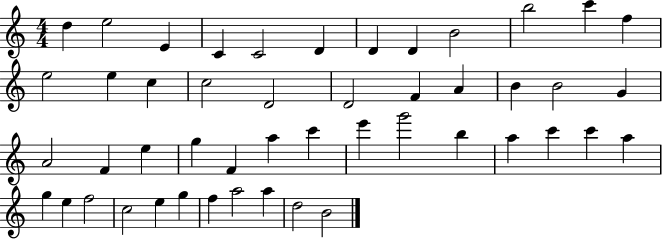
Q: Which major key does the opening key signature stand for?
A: C major